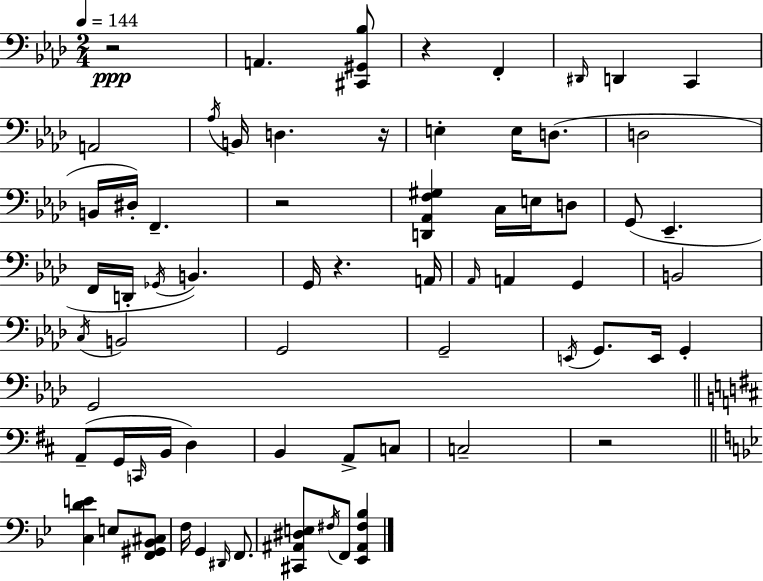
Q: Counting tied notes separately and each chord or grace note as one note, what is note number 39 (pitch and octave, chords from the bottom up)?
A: G2